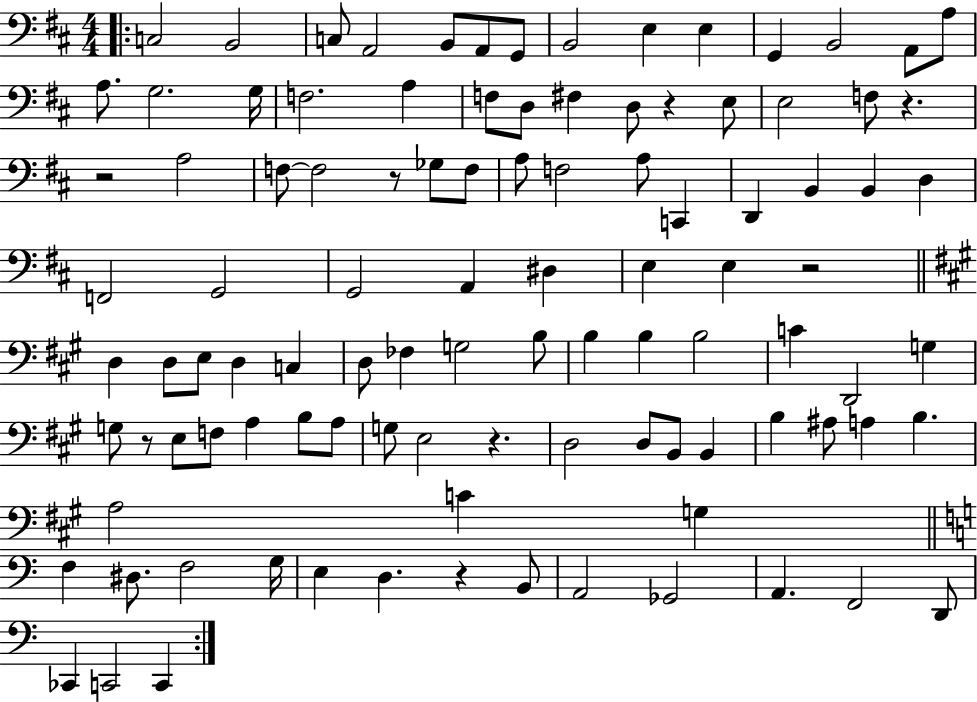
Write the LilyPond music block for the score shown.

{
  \clef bass
  \numericTimeSignature
  \time 4/4
  \key d \major
  \repeat volta 2 { \bar ".|:" c2 b,2 | c8 a,2 b,8 a,8 g,8 | b,2 e4 e4 | g,4 b,2 a,8 a8 | \break a8. g2. g16 | f2. a4 | f8 d8 fis4 d8 r4 e8 | e2 f8 r4. | \break r2 a2 | f8~ f2 r8 ges8 f8 | a8 f2 a8 c,4 | d,4 b,4 b,4 d4 | \break f,2 g,2 | g,2 a,4 dis4 | e4 e4 r2 | \bar "||" \break \key a \major d4 d8 e8 d4 c4 | d8 fes4 g2 b8 | b4 b4 b2 | c'4 d,2 g4 | \break g8 r8 e8 f8 a4 b8 a8 | g8 e2 r4. | d2 d8 b,8 b,4 | b4 ais8 a4 b4. | \break a2 c'4 g4 | \bar "||" \break \key c \major f4 dis8. f2 g16 | e4 d4. r4 b,8 | a,2 ges,2 | a,4. f,2 d,8 | \break ces,4 c,2 c,4 | }
}